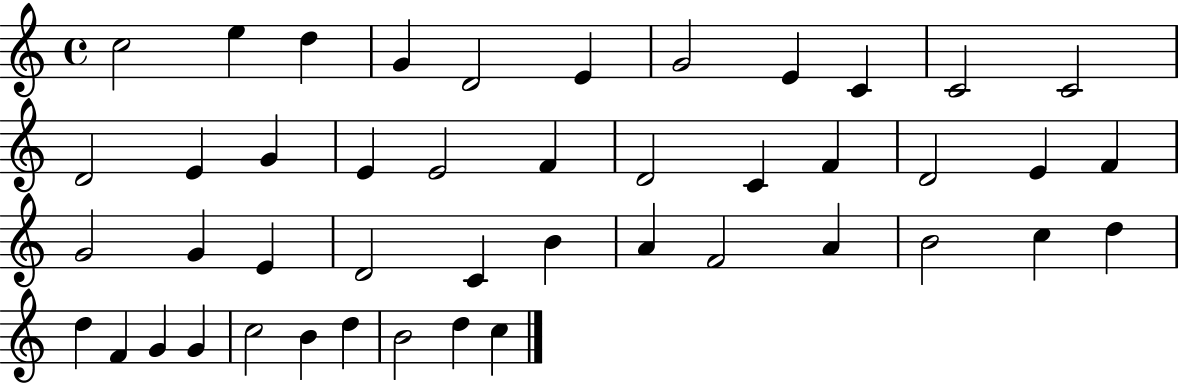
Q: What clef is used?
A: treble